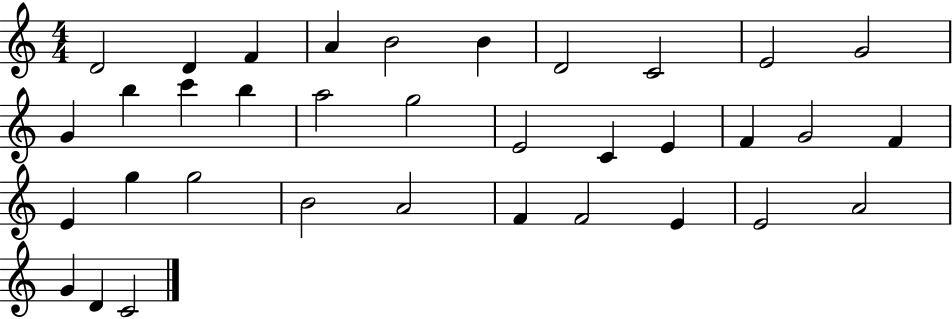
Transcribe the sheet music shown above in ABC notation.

X:1
T:
M:4/4
L:1/8
K:C
D4 D2 F2 | A2 B4 B2 | D4 C4 | E4 G4 |
G2 b2 c'2 b2 | a4 g4 | E4 C2 E2 | F2 G4 F2 |
E2 g2 g4 | B4 A4 | F2 F4 E2 | E4 A4 |
G2 D2 C4 |]